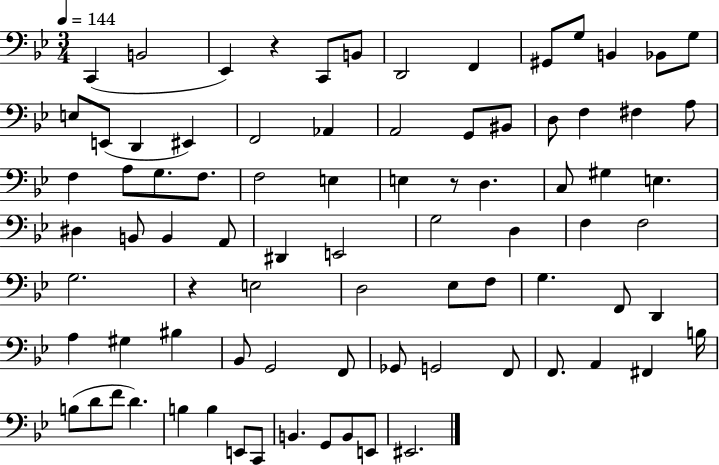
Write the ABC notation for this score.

X:1
T:
M:3/4
L:1/8
Q:1/4=144
K:Bb clef=bass
(C,,2 =B,,4 | E,,2) z2 C,, =B,, | D,,4 F,,2 | ^G,, =G, =B,,2 _B,, =G, |
=E, (=E,, D,,2 ^E,,2) | F,,4 _A,,2 | A,,4 G,, ^B,, | D, F,2 ^F,2 A, |
F,2 A, G,3/2 F,3/2 | F,4 =E,2 | =E,2 z D,3 | C, ^G,2 =E,3 |
^D,2 =B,, =B,,2 A,, | ^D,,2 =E,,4 | G,4 D,2 | F,2 F,4 |
G,6 | z2 =E,4 | D,4 E, F, | G,3 F,, D,,2 |
A,2 ^G,2 ^B,2 | B,, G,,4 F,, | _G,, =G,,4 F,, | F,,3/2 A,,2 ^F,,2 =B,/2 |
(=B, D F D3) | =B,2 =B,2 =E,, C,, | =B,,3 G,, =B,, =E,, | ^E,,6 |]